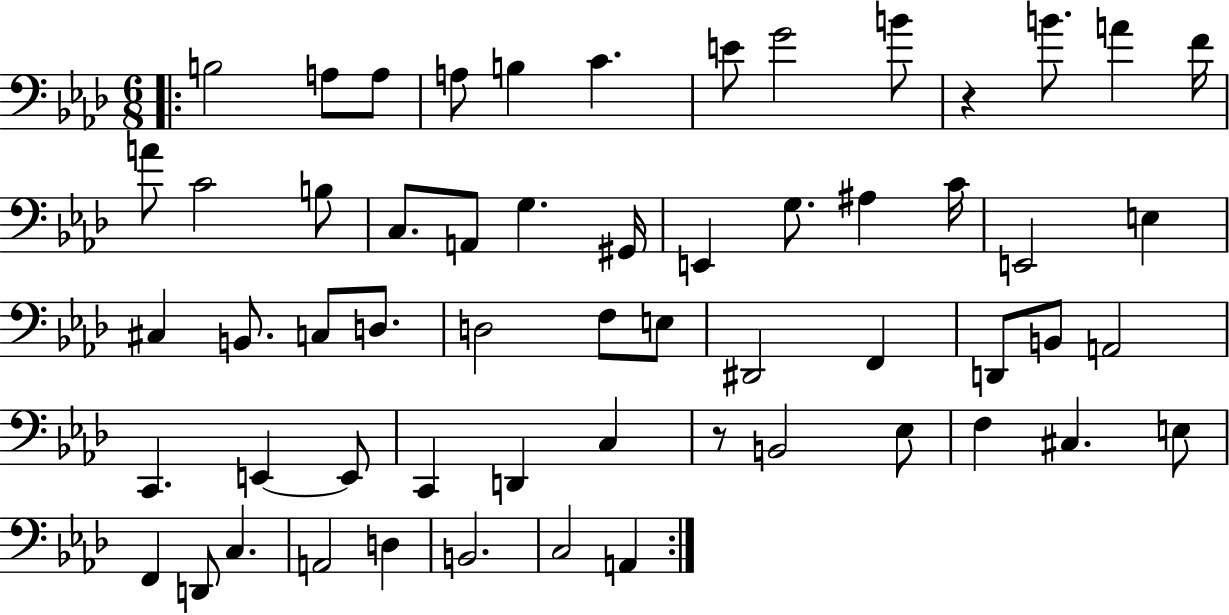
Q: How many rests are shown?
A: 2